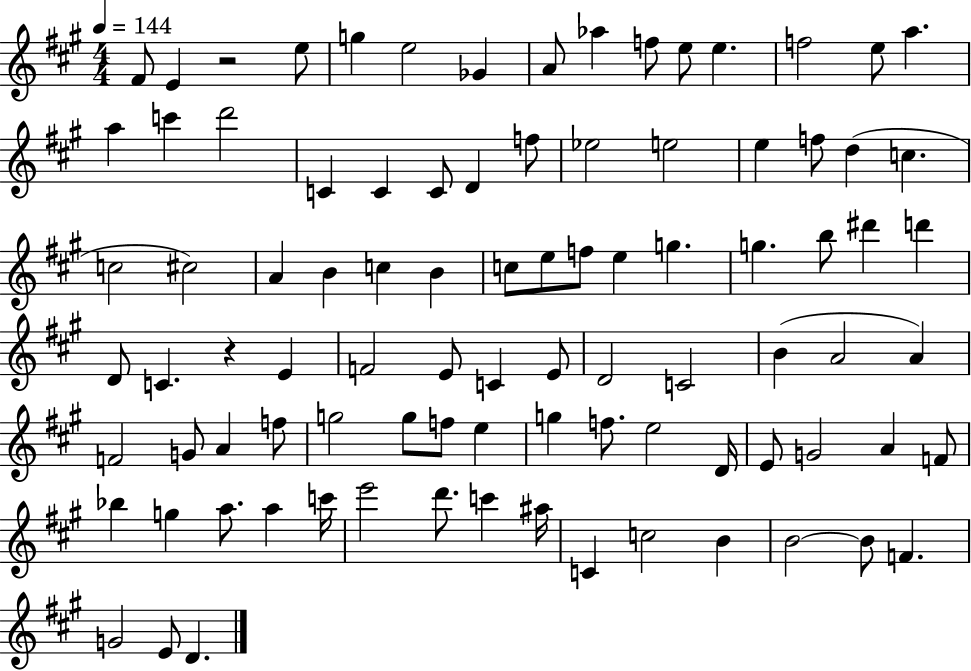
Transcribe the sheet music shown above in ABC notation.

X:1
T:
M:4/4
L:1/8
Q:1/4=144
K:A
F E2 z4 e | =g2 e4 _G2 | A _a2 =f e e3 | =f4 e a3 |
a2 =c'2 d'4 | =C2 =C2 =C D2 =f | _e4 =e4 | e2 =f (d2 =c3 |
=c4 ^c4) | A2 B2 =c2 B2 | =c e =f e2 =g3 | =g3 b ^d'2 =d'2 |
D =C3 z2 E2 | =F4 E =C2 E | D4 =C4 | (B2 A4 A2) |
=F4 =G A2 =f | =g4 =g =f e2 | =g2 =f3/2 e4 D/2 | E =G4 A2 =F |
_b2 =g2 a3/2 a2 =c'/2 | e'4 d'3/2 =c'2 ^a/2 | =C2 =c4 B2 | B4- B =F3 |
=G4 E D3 |]